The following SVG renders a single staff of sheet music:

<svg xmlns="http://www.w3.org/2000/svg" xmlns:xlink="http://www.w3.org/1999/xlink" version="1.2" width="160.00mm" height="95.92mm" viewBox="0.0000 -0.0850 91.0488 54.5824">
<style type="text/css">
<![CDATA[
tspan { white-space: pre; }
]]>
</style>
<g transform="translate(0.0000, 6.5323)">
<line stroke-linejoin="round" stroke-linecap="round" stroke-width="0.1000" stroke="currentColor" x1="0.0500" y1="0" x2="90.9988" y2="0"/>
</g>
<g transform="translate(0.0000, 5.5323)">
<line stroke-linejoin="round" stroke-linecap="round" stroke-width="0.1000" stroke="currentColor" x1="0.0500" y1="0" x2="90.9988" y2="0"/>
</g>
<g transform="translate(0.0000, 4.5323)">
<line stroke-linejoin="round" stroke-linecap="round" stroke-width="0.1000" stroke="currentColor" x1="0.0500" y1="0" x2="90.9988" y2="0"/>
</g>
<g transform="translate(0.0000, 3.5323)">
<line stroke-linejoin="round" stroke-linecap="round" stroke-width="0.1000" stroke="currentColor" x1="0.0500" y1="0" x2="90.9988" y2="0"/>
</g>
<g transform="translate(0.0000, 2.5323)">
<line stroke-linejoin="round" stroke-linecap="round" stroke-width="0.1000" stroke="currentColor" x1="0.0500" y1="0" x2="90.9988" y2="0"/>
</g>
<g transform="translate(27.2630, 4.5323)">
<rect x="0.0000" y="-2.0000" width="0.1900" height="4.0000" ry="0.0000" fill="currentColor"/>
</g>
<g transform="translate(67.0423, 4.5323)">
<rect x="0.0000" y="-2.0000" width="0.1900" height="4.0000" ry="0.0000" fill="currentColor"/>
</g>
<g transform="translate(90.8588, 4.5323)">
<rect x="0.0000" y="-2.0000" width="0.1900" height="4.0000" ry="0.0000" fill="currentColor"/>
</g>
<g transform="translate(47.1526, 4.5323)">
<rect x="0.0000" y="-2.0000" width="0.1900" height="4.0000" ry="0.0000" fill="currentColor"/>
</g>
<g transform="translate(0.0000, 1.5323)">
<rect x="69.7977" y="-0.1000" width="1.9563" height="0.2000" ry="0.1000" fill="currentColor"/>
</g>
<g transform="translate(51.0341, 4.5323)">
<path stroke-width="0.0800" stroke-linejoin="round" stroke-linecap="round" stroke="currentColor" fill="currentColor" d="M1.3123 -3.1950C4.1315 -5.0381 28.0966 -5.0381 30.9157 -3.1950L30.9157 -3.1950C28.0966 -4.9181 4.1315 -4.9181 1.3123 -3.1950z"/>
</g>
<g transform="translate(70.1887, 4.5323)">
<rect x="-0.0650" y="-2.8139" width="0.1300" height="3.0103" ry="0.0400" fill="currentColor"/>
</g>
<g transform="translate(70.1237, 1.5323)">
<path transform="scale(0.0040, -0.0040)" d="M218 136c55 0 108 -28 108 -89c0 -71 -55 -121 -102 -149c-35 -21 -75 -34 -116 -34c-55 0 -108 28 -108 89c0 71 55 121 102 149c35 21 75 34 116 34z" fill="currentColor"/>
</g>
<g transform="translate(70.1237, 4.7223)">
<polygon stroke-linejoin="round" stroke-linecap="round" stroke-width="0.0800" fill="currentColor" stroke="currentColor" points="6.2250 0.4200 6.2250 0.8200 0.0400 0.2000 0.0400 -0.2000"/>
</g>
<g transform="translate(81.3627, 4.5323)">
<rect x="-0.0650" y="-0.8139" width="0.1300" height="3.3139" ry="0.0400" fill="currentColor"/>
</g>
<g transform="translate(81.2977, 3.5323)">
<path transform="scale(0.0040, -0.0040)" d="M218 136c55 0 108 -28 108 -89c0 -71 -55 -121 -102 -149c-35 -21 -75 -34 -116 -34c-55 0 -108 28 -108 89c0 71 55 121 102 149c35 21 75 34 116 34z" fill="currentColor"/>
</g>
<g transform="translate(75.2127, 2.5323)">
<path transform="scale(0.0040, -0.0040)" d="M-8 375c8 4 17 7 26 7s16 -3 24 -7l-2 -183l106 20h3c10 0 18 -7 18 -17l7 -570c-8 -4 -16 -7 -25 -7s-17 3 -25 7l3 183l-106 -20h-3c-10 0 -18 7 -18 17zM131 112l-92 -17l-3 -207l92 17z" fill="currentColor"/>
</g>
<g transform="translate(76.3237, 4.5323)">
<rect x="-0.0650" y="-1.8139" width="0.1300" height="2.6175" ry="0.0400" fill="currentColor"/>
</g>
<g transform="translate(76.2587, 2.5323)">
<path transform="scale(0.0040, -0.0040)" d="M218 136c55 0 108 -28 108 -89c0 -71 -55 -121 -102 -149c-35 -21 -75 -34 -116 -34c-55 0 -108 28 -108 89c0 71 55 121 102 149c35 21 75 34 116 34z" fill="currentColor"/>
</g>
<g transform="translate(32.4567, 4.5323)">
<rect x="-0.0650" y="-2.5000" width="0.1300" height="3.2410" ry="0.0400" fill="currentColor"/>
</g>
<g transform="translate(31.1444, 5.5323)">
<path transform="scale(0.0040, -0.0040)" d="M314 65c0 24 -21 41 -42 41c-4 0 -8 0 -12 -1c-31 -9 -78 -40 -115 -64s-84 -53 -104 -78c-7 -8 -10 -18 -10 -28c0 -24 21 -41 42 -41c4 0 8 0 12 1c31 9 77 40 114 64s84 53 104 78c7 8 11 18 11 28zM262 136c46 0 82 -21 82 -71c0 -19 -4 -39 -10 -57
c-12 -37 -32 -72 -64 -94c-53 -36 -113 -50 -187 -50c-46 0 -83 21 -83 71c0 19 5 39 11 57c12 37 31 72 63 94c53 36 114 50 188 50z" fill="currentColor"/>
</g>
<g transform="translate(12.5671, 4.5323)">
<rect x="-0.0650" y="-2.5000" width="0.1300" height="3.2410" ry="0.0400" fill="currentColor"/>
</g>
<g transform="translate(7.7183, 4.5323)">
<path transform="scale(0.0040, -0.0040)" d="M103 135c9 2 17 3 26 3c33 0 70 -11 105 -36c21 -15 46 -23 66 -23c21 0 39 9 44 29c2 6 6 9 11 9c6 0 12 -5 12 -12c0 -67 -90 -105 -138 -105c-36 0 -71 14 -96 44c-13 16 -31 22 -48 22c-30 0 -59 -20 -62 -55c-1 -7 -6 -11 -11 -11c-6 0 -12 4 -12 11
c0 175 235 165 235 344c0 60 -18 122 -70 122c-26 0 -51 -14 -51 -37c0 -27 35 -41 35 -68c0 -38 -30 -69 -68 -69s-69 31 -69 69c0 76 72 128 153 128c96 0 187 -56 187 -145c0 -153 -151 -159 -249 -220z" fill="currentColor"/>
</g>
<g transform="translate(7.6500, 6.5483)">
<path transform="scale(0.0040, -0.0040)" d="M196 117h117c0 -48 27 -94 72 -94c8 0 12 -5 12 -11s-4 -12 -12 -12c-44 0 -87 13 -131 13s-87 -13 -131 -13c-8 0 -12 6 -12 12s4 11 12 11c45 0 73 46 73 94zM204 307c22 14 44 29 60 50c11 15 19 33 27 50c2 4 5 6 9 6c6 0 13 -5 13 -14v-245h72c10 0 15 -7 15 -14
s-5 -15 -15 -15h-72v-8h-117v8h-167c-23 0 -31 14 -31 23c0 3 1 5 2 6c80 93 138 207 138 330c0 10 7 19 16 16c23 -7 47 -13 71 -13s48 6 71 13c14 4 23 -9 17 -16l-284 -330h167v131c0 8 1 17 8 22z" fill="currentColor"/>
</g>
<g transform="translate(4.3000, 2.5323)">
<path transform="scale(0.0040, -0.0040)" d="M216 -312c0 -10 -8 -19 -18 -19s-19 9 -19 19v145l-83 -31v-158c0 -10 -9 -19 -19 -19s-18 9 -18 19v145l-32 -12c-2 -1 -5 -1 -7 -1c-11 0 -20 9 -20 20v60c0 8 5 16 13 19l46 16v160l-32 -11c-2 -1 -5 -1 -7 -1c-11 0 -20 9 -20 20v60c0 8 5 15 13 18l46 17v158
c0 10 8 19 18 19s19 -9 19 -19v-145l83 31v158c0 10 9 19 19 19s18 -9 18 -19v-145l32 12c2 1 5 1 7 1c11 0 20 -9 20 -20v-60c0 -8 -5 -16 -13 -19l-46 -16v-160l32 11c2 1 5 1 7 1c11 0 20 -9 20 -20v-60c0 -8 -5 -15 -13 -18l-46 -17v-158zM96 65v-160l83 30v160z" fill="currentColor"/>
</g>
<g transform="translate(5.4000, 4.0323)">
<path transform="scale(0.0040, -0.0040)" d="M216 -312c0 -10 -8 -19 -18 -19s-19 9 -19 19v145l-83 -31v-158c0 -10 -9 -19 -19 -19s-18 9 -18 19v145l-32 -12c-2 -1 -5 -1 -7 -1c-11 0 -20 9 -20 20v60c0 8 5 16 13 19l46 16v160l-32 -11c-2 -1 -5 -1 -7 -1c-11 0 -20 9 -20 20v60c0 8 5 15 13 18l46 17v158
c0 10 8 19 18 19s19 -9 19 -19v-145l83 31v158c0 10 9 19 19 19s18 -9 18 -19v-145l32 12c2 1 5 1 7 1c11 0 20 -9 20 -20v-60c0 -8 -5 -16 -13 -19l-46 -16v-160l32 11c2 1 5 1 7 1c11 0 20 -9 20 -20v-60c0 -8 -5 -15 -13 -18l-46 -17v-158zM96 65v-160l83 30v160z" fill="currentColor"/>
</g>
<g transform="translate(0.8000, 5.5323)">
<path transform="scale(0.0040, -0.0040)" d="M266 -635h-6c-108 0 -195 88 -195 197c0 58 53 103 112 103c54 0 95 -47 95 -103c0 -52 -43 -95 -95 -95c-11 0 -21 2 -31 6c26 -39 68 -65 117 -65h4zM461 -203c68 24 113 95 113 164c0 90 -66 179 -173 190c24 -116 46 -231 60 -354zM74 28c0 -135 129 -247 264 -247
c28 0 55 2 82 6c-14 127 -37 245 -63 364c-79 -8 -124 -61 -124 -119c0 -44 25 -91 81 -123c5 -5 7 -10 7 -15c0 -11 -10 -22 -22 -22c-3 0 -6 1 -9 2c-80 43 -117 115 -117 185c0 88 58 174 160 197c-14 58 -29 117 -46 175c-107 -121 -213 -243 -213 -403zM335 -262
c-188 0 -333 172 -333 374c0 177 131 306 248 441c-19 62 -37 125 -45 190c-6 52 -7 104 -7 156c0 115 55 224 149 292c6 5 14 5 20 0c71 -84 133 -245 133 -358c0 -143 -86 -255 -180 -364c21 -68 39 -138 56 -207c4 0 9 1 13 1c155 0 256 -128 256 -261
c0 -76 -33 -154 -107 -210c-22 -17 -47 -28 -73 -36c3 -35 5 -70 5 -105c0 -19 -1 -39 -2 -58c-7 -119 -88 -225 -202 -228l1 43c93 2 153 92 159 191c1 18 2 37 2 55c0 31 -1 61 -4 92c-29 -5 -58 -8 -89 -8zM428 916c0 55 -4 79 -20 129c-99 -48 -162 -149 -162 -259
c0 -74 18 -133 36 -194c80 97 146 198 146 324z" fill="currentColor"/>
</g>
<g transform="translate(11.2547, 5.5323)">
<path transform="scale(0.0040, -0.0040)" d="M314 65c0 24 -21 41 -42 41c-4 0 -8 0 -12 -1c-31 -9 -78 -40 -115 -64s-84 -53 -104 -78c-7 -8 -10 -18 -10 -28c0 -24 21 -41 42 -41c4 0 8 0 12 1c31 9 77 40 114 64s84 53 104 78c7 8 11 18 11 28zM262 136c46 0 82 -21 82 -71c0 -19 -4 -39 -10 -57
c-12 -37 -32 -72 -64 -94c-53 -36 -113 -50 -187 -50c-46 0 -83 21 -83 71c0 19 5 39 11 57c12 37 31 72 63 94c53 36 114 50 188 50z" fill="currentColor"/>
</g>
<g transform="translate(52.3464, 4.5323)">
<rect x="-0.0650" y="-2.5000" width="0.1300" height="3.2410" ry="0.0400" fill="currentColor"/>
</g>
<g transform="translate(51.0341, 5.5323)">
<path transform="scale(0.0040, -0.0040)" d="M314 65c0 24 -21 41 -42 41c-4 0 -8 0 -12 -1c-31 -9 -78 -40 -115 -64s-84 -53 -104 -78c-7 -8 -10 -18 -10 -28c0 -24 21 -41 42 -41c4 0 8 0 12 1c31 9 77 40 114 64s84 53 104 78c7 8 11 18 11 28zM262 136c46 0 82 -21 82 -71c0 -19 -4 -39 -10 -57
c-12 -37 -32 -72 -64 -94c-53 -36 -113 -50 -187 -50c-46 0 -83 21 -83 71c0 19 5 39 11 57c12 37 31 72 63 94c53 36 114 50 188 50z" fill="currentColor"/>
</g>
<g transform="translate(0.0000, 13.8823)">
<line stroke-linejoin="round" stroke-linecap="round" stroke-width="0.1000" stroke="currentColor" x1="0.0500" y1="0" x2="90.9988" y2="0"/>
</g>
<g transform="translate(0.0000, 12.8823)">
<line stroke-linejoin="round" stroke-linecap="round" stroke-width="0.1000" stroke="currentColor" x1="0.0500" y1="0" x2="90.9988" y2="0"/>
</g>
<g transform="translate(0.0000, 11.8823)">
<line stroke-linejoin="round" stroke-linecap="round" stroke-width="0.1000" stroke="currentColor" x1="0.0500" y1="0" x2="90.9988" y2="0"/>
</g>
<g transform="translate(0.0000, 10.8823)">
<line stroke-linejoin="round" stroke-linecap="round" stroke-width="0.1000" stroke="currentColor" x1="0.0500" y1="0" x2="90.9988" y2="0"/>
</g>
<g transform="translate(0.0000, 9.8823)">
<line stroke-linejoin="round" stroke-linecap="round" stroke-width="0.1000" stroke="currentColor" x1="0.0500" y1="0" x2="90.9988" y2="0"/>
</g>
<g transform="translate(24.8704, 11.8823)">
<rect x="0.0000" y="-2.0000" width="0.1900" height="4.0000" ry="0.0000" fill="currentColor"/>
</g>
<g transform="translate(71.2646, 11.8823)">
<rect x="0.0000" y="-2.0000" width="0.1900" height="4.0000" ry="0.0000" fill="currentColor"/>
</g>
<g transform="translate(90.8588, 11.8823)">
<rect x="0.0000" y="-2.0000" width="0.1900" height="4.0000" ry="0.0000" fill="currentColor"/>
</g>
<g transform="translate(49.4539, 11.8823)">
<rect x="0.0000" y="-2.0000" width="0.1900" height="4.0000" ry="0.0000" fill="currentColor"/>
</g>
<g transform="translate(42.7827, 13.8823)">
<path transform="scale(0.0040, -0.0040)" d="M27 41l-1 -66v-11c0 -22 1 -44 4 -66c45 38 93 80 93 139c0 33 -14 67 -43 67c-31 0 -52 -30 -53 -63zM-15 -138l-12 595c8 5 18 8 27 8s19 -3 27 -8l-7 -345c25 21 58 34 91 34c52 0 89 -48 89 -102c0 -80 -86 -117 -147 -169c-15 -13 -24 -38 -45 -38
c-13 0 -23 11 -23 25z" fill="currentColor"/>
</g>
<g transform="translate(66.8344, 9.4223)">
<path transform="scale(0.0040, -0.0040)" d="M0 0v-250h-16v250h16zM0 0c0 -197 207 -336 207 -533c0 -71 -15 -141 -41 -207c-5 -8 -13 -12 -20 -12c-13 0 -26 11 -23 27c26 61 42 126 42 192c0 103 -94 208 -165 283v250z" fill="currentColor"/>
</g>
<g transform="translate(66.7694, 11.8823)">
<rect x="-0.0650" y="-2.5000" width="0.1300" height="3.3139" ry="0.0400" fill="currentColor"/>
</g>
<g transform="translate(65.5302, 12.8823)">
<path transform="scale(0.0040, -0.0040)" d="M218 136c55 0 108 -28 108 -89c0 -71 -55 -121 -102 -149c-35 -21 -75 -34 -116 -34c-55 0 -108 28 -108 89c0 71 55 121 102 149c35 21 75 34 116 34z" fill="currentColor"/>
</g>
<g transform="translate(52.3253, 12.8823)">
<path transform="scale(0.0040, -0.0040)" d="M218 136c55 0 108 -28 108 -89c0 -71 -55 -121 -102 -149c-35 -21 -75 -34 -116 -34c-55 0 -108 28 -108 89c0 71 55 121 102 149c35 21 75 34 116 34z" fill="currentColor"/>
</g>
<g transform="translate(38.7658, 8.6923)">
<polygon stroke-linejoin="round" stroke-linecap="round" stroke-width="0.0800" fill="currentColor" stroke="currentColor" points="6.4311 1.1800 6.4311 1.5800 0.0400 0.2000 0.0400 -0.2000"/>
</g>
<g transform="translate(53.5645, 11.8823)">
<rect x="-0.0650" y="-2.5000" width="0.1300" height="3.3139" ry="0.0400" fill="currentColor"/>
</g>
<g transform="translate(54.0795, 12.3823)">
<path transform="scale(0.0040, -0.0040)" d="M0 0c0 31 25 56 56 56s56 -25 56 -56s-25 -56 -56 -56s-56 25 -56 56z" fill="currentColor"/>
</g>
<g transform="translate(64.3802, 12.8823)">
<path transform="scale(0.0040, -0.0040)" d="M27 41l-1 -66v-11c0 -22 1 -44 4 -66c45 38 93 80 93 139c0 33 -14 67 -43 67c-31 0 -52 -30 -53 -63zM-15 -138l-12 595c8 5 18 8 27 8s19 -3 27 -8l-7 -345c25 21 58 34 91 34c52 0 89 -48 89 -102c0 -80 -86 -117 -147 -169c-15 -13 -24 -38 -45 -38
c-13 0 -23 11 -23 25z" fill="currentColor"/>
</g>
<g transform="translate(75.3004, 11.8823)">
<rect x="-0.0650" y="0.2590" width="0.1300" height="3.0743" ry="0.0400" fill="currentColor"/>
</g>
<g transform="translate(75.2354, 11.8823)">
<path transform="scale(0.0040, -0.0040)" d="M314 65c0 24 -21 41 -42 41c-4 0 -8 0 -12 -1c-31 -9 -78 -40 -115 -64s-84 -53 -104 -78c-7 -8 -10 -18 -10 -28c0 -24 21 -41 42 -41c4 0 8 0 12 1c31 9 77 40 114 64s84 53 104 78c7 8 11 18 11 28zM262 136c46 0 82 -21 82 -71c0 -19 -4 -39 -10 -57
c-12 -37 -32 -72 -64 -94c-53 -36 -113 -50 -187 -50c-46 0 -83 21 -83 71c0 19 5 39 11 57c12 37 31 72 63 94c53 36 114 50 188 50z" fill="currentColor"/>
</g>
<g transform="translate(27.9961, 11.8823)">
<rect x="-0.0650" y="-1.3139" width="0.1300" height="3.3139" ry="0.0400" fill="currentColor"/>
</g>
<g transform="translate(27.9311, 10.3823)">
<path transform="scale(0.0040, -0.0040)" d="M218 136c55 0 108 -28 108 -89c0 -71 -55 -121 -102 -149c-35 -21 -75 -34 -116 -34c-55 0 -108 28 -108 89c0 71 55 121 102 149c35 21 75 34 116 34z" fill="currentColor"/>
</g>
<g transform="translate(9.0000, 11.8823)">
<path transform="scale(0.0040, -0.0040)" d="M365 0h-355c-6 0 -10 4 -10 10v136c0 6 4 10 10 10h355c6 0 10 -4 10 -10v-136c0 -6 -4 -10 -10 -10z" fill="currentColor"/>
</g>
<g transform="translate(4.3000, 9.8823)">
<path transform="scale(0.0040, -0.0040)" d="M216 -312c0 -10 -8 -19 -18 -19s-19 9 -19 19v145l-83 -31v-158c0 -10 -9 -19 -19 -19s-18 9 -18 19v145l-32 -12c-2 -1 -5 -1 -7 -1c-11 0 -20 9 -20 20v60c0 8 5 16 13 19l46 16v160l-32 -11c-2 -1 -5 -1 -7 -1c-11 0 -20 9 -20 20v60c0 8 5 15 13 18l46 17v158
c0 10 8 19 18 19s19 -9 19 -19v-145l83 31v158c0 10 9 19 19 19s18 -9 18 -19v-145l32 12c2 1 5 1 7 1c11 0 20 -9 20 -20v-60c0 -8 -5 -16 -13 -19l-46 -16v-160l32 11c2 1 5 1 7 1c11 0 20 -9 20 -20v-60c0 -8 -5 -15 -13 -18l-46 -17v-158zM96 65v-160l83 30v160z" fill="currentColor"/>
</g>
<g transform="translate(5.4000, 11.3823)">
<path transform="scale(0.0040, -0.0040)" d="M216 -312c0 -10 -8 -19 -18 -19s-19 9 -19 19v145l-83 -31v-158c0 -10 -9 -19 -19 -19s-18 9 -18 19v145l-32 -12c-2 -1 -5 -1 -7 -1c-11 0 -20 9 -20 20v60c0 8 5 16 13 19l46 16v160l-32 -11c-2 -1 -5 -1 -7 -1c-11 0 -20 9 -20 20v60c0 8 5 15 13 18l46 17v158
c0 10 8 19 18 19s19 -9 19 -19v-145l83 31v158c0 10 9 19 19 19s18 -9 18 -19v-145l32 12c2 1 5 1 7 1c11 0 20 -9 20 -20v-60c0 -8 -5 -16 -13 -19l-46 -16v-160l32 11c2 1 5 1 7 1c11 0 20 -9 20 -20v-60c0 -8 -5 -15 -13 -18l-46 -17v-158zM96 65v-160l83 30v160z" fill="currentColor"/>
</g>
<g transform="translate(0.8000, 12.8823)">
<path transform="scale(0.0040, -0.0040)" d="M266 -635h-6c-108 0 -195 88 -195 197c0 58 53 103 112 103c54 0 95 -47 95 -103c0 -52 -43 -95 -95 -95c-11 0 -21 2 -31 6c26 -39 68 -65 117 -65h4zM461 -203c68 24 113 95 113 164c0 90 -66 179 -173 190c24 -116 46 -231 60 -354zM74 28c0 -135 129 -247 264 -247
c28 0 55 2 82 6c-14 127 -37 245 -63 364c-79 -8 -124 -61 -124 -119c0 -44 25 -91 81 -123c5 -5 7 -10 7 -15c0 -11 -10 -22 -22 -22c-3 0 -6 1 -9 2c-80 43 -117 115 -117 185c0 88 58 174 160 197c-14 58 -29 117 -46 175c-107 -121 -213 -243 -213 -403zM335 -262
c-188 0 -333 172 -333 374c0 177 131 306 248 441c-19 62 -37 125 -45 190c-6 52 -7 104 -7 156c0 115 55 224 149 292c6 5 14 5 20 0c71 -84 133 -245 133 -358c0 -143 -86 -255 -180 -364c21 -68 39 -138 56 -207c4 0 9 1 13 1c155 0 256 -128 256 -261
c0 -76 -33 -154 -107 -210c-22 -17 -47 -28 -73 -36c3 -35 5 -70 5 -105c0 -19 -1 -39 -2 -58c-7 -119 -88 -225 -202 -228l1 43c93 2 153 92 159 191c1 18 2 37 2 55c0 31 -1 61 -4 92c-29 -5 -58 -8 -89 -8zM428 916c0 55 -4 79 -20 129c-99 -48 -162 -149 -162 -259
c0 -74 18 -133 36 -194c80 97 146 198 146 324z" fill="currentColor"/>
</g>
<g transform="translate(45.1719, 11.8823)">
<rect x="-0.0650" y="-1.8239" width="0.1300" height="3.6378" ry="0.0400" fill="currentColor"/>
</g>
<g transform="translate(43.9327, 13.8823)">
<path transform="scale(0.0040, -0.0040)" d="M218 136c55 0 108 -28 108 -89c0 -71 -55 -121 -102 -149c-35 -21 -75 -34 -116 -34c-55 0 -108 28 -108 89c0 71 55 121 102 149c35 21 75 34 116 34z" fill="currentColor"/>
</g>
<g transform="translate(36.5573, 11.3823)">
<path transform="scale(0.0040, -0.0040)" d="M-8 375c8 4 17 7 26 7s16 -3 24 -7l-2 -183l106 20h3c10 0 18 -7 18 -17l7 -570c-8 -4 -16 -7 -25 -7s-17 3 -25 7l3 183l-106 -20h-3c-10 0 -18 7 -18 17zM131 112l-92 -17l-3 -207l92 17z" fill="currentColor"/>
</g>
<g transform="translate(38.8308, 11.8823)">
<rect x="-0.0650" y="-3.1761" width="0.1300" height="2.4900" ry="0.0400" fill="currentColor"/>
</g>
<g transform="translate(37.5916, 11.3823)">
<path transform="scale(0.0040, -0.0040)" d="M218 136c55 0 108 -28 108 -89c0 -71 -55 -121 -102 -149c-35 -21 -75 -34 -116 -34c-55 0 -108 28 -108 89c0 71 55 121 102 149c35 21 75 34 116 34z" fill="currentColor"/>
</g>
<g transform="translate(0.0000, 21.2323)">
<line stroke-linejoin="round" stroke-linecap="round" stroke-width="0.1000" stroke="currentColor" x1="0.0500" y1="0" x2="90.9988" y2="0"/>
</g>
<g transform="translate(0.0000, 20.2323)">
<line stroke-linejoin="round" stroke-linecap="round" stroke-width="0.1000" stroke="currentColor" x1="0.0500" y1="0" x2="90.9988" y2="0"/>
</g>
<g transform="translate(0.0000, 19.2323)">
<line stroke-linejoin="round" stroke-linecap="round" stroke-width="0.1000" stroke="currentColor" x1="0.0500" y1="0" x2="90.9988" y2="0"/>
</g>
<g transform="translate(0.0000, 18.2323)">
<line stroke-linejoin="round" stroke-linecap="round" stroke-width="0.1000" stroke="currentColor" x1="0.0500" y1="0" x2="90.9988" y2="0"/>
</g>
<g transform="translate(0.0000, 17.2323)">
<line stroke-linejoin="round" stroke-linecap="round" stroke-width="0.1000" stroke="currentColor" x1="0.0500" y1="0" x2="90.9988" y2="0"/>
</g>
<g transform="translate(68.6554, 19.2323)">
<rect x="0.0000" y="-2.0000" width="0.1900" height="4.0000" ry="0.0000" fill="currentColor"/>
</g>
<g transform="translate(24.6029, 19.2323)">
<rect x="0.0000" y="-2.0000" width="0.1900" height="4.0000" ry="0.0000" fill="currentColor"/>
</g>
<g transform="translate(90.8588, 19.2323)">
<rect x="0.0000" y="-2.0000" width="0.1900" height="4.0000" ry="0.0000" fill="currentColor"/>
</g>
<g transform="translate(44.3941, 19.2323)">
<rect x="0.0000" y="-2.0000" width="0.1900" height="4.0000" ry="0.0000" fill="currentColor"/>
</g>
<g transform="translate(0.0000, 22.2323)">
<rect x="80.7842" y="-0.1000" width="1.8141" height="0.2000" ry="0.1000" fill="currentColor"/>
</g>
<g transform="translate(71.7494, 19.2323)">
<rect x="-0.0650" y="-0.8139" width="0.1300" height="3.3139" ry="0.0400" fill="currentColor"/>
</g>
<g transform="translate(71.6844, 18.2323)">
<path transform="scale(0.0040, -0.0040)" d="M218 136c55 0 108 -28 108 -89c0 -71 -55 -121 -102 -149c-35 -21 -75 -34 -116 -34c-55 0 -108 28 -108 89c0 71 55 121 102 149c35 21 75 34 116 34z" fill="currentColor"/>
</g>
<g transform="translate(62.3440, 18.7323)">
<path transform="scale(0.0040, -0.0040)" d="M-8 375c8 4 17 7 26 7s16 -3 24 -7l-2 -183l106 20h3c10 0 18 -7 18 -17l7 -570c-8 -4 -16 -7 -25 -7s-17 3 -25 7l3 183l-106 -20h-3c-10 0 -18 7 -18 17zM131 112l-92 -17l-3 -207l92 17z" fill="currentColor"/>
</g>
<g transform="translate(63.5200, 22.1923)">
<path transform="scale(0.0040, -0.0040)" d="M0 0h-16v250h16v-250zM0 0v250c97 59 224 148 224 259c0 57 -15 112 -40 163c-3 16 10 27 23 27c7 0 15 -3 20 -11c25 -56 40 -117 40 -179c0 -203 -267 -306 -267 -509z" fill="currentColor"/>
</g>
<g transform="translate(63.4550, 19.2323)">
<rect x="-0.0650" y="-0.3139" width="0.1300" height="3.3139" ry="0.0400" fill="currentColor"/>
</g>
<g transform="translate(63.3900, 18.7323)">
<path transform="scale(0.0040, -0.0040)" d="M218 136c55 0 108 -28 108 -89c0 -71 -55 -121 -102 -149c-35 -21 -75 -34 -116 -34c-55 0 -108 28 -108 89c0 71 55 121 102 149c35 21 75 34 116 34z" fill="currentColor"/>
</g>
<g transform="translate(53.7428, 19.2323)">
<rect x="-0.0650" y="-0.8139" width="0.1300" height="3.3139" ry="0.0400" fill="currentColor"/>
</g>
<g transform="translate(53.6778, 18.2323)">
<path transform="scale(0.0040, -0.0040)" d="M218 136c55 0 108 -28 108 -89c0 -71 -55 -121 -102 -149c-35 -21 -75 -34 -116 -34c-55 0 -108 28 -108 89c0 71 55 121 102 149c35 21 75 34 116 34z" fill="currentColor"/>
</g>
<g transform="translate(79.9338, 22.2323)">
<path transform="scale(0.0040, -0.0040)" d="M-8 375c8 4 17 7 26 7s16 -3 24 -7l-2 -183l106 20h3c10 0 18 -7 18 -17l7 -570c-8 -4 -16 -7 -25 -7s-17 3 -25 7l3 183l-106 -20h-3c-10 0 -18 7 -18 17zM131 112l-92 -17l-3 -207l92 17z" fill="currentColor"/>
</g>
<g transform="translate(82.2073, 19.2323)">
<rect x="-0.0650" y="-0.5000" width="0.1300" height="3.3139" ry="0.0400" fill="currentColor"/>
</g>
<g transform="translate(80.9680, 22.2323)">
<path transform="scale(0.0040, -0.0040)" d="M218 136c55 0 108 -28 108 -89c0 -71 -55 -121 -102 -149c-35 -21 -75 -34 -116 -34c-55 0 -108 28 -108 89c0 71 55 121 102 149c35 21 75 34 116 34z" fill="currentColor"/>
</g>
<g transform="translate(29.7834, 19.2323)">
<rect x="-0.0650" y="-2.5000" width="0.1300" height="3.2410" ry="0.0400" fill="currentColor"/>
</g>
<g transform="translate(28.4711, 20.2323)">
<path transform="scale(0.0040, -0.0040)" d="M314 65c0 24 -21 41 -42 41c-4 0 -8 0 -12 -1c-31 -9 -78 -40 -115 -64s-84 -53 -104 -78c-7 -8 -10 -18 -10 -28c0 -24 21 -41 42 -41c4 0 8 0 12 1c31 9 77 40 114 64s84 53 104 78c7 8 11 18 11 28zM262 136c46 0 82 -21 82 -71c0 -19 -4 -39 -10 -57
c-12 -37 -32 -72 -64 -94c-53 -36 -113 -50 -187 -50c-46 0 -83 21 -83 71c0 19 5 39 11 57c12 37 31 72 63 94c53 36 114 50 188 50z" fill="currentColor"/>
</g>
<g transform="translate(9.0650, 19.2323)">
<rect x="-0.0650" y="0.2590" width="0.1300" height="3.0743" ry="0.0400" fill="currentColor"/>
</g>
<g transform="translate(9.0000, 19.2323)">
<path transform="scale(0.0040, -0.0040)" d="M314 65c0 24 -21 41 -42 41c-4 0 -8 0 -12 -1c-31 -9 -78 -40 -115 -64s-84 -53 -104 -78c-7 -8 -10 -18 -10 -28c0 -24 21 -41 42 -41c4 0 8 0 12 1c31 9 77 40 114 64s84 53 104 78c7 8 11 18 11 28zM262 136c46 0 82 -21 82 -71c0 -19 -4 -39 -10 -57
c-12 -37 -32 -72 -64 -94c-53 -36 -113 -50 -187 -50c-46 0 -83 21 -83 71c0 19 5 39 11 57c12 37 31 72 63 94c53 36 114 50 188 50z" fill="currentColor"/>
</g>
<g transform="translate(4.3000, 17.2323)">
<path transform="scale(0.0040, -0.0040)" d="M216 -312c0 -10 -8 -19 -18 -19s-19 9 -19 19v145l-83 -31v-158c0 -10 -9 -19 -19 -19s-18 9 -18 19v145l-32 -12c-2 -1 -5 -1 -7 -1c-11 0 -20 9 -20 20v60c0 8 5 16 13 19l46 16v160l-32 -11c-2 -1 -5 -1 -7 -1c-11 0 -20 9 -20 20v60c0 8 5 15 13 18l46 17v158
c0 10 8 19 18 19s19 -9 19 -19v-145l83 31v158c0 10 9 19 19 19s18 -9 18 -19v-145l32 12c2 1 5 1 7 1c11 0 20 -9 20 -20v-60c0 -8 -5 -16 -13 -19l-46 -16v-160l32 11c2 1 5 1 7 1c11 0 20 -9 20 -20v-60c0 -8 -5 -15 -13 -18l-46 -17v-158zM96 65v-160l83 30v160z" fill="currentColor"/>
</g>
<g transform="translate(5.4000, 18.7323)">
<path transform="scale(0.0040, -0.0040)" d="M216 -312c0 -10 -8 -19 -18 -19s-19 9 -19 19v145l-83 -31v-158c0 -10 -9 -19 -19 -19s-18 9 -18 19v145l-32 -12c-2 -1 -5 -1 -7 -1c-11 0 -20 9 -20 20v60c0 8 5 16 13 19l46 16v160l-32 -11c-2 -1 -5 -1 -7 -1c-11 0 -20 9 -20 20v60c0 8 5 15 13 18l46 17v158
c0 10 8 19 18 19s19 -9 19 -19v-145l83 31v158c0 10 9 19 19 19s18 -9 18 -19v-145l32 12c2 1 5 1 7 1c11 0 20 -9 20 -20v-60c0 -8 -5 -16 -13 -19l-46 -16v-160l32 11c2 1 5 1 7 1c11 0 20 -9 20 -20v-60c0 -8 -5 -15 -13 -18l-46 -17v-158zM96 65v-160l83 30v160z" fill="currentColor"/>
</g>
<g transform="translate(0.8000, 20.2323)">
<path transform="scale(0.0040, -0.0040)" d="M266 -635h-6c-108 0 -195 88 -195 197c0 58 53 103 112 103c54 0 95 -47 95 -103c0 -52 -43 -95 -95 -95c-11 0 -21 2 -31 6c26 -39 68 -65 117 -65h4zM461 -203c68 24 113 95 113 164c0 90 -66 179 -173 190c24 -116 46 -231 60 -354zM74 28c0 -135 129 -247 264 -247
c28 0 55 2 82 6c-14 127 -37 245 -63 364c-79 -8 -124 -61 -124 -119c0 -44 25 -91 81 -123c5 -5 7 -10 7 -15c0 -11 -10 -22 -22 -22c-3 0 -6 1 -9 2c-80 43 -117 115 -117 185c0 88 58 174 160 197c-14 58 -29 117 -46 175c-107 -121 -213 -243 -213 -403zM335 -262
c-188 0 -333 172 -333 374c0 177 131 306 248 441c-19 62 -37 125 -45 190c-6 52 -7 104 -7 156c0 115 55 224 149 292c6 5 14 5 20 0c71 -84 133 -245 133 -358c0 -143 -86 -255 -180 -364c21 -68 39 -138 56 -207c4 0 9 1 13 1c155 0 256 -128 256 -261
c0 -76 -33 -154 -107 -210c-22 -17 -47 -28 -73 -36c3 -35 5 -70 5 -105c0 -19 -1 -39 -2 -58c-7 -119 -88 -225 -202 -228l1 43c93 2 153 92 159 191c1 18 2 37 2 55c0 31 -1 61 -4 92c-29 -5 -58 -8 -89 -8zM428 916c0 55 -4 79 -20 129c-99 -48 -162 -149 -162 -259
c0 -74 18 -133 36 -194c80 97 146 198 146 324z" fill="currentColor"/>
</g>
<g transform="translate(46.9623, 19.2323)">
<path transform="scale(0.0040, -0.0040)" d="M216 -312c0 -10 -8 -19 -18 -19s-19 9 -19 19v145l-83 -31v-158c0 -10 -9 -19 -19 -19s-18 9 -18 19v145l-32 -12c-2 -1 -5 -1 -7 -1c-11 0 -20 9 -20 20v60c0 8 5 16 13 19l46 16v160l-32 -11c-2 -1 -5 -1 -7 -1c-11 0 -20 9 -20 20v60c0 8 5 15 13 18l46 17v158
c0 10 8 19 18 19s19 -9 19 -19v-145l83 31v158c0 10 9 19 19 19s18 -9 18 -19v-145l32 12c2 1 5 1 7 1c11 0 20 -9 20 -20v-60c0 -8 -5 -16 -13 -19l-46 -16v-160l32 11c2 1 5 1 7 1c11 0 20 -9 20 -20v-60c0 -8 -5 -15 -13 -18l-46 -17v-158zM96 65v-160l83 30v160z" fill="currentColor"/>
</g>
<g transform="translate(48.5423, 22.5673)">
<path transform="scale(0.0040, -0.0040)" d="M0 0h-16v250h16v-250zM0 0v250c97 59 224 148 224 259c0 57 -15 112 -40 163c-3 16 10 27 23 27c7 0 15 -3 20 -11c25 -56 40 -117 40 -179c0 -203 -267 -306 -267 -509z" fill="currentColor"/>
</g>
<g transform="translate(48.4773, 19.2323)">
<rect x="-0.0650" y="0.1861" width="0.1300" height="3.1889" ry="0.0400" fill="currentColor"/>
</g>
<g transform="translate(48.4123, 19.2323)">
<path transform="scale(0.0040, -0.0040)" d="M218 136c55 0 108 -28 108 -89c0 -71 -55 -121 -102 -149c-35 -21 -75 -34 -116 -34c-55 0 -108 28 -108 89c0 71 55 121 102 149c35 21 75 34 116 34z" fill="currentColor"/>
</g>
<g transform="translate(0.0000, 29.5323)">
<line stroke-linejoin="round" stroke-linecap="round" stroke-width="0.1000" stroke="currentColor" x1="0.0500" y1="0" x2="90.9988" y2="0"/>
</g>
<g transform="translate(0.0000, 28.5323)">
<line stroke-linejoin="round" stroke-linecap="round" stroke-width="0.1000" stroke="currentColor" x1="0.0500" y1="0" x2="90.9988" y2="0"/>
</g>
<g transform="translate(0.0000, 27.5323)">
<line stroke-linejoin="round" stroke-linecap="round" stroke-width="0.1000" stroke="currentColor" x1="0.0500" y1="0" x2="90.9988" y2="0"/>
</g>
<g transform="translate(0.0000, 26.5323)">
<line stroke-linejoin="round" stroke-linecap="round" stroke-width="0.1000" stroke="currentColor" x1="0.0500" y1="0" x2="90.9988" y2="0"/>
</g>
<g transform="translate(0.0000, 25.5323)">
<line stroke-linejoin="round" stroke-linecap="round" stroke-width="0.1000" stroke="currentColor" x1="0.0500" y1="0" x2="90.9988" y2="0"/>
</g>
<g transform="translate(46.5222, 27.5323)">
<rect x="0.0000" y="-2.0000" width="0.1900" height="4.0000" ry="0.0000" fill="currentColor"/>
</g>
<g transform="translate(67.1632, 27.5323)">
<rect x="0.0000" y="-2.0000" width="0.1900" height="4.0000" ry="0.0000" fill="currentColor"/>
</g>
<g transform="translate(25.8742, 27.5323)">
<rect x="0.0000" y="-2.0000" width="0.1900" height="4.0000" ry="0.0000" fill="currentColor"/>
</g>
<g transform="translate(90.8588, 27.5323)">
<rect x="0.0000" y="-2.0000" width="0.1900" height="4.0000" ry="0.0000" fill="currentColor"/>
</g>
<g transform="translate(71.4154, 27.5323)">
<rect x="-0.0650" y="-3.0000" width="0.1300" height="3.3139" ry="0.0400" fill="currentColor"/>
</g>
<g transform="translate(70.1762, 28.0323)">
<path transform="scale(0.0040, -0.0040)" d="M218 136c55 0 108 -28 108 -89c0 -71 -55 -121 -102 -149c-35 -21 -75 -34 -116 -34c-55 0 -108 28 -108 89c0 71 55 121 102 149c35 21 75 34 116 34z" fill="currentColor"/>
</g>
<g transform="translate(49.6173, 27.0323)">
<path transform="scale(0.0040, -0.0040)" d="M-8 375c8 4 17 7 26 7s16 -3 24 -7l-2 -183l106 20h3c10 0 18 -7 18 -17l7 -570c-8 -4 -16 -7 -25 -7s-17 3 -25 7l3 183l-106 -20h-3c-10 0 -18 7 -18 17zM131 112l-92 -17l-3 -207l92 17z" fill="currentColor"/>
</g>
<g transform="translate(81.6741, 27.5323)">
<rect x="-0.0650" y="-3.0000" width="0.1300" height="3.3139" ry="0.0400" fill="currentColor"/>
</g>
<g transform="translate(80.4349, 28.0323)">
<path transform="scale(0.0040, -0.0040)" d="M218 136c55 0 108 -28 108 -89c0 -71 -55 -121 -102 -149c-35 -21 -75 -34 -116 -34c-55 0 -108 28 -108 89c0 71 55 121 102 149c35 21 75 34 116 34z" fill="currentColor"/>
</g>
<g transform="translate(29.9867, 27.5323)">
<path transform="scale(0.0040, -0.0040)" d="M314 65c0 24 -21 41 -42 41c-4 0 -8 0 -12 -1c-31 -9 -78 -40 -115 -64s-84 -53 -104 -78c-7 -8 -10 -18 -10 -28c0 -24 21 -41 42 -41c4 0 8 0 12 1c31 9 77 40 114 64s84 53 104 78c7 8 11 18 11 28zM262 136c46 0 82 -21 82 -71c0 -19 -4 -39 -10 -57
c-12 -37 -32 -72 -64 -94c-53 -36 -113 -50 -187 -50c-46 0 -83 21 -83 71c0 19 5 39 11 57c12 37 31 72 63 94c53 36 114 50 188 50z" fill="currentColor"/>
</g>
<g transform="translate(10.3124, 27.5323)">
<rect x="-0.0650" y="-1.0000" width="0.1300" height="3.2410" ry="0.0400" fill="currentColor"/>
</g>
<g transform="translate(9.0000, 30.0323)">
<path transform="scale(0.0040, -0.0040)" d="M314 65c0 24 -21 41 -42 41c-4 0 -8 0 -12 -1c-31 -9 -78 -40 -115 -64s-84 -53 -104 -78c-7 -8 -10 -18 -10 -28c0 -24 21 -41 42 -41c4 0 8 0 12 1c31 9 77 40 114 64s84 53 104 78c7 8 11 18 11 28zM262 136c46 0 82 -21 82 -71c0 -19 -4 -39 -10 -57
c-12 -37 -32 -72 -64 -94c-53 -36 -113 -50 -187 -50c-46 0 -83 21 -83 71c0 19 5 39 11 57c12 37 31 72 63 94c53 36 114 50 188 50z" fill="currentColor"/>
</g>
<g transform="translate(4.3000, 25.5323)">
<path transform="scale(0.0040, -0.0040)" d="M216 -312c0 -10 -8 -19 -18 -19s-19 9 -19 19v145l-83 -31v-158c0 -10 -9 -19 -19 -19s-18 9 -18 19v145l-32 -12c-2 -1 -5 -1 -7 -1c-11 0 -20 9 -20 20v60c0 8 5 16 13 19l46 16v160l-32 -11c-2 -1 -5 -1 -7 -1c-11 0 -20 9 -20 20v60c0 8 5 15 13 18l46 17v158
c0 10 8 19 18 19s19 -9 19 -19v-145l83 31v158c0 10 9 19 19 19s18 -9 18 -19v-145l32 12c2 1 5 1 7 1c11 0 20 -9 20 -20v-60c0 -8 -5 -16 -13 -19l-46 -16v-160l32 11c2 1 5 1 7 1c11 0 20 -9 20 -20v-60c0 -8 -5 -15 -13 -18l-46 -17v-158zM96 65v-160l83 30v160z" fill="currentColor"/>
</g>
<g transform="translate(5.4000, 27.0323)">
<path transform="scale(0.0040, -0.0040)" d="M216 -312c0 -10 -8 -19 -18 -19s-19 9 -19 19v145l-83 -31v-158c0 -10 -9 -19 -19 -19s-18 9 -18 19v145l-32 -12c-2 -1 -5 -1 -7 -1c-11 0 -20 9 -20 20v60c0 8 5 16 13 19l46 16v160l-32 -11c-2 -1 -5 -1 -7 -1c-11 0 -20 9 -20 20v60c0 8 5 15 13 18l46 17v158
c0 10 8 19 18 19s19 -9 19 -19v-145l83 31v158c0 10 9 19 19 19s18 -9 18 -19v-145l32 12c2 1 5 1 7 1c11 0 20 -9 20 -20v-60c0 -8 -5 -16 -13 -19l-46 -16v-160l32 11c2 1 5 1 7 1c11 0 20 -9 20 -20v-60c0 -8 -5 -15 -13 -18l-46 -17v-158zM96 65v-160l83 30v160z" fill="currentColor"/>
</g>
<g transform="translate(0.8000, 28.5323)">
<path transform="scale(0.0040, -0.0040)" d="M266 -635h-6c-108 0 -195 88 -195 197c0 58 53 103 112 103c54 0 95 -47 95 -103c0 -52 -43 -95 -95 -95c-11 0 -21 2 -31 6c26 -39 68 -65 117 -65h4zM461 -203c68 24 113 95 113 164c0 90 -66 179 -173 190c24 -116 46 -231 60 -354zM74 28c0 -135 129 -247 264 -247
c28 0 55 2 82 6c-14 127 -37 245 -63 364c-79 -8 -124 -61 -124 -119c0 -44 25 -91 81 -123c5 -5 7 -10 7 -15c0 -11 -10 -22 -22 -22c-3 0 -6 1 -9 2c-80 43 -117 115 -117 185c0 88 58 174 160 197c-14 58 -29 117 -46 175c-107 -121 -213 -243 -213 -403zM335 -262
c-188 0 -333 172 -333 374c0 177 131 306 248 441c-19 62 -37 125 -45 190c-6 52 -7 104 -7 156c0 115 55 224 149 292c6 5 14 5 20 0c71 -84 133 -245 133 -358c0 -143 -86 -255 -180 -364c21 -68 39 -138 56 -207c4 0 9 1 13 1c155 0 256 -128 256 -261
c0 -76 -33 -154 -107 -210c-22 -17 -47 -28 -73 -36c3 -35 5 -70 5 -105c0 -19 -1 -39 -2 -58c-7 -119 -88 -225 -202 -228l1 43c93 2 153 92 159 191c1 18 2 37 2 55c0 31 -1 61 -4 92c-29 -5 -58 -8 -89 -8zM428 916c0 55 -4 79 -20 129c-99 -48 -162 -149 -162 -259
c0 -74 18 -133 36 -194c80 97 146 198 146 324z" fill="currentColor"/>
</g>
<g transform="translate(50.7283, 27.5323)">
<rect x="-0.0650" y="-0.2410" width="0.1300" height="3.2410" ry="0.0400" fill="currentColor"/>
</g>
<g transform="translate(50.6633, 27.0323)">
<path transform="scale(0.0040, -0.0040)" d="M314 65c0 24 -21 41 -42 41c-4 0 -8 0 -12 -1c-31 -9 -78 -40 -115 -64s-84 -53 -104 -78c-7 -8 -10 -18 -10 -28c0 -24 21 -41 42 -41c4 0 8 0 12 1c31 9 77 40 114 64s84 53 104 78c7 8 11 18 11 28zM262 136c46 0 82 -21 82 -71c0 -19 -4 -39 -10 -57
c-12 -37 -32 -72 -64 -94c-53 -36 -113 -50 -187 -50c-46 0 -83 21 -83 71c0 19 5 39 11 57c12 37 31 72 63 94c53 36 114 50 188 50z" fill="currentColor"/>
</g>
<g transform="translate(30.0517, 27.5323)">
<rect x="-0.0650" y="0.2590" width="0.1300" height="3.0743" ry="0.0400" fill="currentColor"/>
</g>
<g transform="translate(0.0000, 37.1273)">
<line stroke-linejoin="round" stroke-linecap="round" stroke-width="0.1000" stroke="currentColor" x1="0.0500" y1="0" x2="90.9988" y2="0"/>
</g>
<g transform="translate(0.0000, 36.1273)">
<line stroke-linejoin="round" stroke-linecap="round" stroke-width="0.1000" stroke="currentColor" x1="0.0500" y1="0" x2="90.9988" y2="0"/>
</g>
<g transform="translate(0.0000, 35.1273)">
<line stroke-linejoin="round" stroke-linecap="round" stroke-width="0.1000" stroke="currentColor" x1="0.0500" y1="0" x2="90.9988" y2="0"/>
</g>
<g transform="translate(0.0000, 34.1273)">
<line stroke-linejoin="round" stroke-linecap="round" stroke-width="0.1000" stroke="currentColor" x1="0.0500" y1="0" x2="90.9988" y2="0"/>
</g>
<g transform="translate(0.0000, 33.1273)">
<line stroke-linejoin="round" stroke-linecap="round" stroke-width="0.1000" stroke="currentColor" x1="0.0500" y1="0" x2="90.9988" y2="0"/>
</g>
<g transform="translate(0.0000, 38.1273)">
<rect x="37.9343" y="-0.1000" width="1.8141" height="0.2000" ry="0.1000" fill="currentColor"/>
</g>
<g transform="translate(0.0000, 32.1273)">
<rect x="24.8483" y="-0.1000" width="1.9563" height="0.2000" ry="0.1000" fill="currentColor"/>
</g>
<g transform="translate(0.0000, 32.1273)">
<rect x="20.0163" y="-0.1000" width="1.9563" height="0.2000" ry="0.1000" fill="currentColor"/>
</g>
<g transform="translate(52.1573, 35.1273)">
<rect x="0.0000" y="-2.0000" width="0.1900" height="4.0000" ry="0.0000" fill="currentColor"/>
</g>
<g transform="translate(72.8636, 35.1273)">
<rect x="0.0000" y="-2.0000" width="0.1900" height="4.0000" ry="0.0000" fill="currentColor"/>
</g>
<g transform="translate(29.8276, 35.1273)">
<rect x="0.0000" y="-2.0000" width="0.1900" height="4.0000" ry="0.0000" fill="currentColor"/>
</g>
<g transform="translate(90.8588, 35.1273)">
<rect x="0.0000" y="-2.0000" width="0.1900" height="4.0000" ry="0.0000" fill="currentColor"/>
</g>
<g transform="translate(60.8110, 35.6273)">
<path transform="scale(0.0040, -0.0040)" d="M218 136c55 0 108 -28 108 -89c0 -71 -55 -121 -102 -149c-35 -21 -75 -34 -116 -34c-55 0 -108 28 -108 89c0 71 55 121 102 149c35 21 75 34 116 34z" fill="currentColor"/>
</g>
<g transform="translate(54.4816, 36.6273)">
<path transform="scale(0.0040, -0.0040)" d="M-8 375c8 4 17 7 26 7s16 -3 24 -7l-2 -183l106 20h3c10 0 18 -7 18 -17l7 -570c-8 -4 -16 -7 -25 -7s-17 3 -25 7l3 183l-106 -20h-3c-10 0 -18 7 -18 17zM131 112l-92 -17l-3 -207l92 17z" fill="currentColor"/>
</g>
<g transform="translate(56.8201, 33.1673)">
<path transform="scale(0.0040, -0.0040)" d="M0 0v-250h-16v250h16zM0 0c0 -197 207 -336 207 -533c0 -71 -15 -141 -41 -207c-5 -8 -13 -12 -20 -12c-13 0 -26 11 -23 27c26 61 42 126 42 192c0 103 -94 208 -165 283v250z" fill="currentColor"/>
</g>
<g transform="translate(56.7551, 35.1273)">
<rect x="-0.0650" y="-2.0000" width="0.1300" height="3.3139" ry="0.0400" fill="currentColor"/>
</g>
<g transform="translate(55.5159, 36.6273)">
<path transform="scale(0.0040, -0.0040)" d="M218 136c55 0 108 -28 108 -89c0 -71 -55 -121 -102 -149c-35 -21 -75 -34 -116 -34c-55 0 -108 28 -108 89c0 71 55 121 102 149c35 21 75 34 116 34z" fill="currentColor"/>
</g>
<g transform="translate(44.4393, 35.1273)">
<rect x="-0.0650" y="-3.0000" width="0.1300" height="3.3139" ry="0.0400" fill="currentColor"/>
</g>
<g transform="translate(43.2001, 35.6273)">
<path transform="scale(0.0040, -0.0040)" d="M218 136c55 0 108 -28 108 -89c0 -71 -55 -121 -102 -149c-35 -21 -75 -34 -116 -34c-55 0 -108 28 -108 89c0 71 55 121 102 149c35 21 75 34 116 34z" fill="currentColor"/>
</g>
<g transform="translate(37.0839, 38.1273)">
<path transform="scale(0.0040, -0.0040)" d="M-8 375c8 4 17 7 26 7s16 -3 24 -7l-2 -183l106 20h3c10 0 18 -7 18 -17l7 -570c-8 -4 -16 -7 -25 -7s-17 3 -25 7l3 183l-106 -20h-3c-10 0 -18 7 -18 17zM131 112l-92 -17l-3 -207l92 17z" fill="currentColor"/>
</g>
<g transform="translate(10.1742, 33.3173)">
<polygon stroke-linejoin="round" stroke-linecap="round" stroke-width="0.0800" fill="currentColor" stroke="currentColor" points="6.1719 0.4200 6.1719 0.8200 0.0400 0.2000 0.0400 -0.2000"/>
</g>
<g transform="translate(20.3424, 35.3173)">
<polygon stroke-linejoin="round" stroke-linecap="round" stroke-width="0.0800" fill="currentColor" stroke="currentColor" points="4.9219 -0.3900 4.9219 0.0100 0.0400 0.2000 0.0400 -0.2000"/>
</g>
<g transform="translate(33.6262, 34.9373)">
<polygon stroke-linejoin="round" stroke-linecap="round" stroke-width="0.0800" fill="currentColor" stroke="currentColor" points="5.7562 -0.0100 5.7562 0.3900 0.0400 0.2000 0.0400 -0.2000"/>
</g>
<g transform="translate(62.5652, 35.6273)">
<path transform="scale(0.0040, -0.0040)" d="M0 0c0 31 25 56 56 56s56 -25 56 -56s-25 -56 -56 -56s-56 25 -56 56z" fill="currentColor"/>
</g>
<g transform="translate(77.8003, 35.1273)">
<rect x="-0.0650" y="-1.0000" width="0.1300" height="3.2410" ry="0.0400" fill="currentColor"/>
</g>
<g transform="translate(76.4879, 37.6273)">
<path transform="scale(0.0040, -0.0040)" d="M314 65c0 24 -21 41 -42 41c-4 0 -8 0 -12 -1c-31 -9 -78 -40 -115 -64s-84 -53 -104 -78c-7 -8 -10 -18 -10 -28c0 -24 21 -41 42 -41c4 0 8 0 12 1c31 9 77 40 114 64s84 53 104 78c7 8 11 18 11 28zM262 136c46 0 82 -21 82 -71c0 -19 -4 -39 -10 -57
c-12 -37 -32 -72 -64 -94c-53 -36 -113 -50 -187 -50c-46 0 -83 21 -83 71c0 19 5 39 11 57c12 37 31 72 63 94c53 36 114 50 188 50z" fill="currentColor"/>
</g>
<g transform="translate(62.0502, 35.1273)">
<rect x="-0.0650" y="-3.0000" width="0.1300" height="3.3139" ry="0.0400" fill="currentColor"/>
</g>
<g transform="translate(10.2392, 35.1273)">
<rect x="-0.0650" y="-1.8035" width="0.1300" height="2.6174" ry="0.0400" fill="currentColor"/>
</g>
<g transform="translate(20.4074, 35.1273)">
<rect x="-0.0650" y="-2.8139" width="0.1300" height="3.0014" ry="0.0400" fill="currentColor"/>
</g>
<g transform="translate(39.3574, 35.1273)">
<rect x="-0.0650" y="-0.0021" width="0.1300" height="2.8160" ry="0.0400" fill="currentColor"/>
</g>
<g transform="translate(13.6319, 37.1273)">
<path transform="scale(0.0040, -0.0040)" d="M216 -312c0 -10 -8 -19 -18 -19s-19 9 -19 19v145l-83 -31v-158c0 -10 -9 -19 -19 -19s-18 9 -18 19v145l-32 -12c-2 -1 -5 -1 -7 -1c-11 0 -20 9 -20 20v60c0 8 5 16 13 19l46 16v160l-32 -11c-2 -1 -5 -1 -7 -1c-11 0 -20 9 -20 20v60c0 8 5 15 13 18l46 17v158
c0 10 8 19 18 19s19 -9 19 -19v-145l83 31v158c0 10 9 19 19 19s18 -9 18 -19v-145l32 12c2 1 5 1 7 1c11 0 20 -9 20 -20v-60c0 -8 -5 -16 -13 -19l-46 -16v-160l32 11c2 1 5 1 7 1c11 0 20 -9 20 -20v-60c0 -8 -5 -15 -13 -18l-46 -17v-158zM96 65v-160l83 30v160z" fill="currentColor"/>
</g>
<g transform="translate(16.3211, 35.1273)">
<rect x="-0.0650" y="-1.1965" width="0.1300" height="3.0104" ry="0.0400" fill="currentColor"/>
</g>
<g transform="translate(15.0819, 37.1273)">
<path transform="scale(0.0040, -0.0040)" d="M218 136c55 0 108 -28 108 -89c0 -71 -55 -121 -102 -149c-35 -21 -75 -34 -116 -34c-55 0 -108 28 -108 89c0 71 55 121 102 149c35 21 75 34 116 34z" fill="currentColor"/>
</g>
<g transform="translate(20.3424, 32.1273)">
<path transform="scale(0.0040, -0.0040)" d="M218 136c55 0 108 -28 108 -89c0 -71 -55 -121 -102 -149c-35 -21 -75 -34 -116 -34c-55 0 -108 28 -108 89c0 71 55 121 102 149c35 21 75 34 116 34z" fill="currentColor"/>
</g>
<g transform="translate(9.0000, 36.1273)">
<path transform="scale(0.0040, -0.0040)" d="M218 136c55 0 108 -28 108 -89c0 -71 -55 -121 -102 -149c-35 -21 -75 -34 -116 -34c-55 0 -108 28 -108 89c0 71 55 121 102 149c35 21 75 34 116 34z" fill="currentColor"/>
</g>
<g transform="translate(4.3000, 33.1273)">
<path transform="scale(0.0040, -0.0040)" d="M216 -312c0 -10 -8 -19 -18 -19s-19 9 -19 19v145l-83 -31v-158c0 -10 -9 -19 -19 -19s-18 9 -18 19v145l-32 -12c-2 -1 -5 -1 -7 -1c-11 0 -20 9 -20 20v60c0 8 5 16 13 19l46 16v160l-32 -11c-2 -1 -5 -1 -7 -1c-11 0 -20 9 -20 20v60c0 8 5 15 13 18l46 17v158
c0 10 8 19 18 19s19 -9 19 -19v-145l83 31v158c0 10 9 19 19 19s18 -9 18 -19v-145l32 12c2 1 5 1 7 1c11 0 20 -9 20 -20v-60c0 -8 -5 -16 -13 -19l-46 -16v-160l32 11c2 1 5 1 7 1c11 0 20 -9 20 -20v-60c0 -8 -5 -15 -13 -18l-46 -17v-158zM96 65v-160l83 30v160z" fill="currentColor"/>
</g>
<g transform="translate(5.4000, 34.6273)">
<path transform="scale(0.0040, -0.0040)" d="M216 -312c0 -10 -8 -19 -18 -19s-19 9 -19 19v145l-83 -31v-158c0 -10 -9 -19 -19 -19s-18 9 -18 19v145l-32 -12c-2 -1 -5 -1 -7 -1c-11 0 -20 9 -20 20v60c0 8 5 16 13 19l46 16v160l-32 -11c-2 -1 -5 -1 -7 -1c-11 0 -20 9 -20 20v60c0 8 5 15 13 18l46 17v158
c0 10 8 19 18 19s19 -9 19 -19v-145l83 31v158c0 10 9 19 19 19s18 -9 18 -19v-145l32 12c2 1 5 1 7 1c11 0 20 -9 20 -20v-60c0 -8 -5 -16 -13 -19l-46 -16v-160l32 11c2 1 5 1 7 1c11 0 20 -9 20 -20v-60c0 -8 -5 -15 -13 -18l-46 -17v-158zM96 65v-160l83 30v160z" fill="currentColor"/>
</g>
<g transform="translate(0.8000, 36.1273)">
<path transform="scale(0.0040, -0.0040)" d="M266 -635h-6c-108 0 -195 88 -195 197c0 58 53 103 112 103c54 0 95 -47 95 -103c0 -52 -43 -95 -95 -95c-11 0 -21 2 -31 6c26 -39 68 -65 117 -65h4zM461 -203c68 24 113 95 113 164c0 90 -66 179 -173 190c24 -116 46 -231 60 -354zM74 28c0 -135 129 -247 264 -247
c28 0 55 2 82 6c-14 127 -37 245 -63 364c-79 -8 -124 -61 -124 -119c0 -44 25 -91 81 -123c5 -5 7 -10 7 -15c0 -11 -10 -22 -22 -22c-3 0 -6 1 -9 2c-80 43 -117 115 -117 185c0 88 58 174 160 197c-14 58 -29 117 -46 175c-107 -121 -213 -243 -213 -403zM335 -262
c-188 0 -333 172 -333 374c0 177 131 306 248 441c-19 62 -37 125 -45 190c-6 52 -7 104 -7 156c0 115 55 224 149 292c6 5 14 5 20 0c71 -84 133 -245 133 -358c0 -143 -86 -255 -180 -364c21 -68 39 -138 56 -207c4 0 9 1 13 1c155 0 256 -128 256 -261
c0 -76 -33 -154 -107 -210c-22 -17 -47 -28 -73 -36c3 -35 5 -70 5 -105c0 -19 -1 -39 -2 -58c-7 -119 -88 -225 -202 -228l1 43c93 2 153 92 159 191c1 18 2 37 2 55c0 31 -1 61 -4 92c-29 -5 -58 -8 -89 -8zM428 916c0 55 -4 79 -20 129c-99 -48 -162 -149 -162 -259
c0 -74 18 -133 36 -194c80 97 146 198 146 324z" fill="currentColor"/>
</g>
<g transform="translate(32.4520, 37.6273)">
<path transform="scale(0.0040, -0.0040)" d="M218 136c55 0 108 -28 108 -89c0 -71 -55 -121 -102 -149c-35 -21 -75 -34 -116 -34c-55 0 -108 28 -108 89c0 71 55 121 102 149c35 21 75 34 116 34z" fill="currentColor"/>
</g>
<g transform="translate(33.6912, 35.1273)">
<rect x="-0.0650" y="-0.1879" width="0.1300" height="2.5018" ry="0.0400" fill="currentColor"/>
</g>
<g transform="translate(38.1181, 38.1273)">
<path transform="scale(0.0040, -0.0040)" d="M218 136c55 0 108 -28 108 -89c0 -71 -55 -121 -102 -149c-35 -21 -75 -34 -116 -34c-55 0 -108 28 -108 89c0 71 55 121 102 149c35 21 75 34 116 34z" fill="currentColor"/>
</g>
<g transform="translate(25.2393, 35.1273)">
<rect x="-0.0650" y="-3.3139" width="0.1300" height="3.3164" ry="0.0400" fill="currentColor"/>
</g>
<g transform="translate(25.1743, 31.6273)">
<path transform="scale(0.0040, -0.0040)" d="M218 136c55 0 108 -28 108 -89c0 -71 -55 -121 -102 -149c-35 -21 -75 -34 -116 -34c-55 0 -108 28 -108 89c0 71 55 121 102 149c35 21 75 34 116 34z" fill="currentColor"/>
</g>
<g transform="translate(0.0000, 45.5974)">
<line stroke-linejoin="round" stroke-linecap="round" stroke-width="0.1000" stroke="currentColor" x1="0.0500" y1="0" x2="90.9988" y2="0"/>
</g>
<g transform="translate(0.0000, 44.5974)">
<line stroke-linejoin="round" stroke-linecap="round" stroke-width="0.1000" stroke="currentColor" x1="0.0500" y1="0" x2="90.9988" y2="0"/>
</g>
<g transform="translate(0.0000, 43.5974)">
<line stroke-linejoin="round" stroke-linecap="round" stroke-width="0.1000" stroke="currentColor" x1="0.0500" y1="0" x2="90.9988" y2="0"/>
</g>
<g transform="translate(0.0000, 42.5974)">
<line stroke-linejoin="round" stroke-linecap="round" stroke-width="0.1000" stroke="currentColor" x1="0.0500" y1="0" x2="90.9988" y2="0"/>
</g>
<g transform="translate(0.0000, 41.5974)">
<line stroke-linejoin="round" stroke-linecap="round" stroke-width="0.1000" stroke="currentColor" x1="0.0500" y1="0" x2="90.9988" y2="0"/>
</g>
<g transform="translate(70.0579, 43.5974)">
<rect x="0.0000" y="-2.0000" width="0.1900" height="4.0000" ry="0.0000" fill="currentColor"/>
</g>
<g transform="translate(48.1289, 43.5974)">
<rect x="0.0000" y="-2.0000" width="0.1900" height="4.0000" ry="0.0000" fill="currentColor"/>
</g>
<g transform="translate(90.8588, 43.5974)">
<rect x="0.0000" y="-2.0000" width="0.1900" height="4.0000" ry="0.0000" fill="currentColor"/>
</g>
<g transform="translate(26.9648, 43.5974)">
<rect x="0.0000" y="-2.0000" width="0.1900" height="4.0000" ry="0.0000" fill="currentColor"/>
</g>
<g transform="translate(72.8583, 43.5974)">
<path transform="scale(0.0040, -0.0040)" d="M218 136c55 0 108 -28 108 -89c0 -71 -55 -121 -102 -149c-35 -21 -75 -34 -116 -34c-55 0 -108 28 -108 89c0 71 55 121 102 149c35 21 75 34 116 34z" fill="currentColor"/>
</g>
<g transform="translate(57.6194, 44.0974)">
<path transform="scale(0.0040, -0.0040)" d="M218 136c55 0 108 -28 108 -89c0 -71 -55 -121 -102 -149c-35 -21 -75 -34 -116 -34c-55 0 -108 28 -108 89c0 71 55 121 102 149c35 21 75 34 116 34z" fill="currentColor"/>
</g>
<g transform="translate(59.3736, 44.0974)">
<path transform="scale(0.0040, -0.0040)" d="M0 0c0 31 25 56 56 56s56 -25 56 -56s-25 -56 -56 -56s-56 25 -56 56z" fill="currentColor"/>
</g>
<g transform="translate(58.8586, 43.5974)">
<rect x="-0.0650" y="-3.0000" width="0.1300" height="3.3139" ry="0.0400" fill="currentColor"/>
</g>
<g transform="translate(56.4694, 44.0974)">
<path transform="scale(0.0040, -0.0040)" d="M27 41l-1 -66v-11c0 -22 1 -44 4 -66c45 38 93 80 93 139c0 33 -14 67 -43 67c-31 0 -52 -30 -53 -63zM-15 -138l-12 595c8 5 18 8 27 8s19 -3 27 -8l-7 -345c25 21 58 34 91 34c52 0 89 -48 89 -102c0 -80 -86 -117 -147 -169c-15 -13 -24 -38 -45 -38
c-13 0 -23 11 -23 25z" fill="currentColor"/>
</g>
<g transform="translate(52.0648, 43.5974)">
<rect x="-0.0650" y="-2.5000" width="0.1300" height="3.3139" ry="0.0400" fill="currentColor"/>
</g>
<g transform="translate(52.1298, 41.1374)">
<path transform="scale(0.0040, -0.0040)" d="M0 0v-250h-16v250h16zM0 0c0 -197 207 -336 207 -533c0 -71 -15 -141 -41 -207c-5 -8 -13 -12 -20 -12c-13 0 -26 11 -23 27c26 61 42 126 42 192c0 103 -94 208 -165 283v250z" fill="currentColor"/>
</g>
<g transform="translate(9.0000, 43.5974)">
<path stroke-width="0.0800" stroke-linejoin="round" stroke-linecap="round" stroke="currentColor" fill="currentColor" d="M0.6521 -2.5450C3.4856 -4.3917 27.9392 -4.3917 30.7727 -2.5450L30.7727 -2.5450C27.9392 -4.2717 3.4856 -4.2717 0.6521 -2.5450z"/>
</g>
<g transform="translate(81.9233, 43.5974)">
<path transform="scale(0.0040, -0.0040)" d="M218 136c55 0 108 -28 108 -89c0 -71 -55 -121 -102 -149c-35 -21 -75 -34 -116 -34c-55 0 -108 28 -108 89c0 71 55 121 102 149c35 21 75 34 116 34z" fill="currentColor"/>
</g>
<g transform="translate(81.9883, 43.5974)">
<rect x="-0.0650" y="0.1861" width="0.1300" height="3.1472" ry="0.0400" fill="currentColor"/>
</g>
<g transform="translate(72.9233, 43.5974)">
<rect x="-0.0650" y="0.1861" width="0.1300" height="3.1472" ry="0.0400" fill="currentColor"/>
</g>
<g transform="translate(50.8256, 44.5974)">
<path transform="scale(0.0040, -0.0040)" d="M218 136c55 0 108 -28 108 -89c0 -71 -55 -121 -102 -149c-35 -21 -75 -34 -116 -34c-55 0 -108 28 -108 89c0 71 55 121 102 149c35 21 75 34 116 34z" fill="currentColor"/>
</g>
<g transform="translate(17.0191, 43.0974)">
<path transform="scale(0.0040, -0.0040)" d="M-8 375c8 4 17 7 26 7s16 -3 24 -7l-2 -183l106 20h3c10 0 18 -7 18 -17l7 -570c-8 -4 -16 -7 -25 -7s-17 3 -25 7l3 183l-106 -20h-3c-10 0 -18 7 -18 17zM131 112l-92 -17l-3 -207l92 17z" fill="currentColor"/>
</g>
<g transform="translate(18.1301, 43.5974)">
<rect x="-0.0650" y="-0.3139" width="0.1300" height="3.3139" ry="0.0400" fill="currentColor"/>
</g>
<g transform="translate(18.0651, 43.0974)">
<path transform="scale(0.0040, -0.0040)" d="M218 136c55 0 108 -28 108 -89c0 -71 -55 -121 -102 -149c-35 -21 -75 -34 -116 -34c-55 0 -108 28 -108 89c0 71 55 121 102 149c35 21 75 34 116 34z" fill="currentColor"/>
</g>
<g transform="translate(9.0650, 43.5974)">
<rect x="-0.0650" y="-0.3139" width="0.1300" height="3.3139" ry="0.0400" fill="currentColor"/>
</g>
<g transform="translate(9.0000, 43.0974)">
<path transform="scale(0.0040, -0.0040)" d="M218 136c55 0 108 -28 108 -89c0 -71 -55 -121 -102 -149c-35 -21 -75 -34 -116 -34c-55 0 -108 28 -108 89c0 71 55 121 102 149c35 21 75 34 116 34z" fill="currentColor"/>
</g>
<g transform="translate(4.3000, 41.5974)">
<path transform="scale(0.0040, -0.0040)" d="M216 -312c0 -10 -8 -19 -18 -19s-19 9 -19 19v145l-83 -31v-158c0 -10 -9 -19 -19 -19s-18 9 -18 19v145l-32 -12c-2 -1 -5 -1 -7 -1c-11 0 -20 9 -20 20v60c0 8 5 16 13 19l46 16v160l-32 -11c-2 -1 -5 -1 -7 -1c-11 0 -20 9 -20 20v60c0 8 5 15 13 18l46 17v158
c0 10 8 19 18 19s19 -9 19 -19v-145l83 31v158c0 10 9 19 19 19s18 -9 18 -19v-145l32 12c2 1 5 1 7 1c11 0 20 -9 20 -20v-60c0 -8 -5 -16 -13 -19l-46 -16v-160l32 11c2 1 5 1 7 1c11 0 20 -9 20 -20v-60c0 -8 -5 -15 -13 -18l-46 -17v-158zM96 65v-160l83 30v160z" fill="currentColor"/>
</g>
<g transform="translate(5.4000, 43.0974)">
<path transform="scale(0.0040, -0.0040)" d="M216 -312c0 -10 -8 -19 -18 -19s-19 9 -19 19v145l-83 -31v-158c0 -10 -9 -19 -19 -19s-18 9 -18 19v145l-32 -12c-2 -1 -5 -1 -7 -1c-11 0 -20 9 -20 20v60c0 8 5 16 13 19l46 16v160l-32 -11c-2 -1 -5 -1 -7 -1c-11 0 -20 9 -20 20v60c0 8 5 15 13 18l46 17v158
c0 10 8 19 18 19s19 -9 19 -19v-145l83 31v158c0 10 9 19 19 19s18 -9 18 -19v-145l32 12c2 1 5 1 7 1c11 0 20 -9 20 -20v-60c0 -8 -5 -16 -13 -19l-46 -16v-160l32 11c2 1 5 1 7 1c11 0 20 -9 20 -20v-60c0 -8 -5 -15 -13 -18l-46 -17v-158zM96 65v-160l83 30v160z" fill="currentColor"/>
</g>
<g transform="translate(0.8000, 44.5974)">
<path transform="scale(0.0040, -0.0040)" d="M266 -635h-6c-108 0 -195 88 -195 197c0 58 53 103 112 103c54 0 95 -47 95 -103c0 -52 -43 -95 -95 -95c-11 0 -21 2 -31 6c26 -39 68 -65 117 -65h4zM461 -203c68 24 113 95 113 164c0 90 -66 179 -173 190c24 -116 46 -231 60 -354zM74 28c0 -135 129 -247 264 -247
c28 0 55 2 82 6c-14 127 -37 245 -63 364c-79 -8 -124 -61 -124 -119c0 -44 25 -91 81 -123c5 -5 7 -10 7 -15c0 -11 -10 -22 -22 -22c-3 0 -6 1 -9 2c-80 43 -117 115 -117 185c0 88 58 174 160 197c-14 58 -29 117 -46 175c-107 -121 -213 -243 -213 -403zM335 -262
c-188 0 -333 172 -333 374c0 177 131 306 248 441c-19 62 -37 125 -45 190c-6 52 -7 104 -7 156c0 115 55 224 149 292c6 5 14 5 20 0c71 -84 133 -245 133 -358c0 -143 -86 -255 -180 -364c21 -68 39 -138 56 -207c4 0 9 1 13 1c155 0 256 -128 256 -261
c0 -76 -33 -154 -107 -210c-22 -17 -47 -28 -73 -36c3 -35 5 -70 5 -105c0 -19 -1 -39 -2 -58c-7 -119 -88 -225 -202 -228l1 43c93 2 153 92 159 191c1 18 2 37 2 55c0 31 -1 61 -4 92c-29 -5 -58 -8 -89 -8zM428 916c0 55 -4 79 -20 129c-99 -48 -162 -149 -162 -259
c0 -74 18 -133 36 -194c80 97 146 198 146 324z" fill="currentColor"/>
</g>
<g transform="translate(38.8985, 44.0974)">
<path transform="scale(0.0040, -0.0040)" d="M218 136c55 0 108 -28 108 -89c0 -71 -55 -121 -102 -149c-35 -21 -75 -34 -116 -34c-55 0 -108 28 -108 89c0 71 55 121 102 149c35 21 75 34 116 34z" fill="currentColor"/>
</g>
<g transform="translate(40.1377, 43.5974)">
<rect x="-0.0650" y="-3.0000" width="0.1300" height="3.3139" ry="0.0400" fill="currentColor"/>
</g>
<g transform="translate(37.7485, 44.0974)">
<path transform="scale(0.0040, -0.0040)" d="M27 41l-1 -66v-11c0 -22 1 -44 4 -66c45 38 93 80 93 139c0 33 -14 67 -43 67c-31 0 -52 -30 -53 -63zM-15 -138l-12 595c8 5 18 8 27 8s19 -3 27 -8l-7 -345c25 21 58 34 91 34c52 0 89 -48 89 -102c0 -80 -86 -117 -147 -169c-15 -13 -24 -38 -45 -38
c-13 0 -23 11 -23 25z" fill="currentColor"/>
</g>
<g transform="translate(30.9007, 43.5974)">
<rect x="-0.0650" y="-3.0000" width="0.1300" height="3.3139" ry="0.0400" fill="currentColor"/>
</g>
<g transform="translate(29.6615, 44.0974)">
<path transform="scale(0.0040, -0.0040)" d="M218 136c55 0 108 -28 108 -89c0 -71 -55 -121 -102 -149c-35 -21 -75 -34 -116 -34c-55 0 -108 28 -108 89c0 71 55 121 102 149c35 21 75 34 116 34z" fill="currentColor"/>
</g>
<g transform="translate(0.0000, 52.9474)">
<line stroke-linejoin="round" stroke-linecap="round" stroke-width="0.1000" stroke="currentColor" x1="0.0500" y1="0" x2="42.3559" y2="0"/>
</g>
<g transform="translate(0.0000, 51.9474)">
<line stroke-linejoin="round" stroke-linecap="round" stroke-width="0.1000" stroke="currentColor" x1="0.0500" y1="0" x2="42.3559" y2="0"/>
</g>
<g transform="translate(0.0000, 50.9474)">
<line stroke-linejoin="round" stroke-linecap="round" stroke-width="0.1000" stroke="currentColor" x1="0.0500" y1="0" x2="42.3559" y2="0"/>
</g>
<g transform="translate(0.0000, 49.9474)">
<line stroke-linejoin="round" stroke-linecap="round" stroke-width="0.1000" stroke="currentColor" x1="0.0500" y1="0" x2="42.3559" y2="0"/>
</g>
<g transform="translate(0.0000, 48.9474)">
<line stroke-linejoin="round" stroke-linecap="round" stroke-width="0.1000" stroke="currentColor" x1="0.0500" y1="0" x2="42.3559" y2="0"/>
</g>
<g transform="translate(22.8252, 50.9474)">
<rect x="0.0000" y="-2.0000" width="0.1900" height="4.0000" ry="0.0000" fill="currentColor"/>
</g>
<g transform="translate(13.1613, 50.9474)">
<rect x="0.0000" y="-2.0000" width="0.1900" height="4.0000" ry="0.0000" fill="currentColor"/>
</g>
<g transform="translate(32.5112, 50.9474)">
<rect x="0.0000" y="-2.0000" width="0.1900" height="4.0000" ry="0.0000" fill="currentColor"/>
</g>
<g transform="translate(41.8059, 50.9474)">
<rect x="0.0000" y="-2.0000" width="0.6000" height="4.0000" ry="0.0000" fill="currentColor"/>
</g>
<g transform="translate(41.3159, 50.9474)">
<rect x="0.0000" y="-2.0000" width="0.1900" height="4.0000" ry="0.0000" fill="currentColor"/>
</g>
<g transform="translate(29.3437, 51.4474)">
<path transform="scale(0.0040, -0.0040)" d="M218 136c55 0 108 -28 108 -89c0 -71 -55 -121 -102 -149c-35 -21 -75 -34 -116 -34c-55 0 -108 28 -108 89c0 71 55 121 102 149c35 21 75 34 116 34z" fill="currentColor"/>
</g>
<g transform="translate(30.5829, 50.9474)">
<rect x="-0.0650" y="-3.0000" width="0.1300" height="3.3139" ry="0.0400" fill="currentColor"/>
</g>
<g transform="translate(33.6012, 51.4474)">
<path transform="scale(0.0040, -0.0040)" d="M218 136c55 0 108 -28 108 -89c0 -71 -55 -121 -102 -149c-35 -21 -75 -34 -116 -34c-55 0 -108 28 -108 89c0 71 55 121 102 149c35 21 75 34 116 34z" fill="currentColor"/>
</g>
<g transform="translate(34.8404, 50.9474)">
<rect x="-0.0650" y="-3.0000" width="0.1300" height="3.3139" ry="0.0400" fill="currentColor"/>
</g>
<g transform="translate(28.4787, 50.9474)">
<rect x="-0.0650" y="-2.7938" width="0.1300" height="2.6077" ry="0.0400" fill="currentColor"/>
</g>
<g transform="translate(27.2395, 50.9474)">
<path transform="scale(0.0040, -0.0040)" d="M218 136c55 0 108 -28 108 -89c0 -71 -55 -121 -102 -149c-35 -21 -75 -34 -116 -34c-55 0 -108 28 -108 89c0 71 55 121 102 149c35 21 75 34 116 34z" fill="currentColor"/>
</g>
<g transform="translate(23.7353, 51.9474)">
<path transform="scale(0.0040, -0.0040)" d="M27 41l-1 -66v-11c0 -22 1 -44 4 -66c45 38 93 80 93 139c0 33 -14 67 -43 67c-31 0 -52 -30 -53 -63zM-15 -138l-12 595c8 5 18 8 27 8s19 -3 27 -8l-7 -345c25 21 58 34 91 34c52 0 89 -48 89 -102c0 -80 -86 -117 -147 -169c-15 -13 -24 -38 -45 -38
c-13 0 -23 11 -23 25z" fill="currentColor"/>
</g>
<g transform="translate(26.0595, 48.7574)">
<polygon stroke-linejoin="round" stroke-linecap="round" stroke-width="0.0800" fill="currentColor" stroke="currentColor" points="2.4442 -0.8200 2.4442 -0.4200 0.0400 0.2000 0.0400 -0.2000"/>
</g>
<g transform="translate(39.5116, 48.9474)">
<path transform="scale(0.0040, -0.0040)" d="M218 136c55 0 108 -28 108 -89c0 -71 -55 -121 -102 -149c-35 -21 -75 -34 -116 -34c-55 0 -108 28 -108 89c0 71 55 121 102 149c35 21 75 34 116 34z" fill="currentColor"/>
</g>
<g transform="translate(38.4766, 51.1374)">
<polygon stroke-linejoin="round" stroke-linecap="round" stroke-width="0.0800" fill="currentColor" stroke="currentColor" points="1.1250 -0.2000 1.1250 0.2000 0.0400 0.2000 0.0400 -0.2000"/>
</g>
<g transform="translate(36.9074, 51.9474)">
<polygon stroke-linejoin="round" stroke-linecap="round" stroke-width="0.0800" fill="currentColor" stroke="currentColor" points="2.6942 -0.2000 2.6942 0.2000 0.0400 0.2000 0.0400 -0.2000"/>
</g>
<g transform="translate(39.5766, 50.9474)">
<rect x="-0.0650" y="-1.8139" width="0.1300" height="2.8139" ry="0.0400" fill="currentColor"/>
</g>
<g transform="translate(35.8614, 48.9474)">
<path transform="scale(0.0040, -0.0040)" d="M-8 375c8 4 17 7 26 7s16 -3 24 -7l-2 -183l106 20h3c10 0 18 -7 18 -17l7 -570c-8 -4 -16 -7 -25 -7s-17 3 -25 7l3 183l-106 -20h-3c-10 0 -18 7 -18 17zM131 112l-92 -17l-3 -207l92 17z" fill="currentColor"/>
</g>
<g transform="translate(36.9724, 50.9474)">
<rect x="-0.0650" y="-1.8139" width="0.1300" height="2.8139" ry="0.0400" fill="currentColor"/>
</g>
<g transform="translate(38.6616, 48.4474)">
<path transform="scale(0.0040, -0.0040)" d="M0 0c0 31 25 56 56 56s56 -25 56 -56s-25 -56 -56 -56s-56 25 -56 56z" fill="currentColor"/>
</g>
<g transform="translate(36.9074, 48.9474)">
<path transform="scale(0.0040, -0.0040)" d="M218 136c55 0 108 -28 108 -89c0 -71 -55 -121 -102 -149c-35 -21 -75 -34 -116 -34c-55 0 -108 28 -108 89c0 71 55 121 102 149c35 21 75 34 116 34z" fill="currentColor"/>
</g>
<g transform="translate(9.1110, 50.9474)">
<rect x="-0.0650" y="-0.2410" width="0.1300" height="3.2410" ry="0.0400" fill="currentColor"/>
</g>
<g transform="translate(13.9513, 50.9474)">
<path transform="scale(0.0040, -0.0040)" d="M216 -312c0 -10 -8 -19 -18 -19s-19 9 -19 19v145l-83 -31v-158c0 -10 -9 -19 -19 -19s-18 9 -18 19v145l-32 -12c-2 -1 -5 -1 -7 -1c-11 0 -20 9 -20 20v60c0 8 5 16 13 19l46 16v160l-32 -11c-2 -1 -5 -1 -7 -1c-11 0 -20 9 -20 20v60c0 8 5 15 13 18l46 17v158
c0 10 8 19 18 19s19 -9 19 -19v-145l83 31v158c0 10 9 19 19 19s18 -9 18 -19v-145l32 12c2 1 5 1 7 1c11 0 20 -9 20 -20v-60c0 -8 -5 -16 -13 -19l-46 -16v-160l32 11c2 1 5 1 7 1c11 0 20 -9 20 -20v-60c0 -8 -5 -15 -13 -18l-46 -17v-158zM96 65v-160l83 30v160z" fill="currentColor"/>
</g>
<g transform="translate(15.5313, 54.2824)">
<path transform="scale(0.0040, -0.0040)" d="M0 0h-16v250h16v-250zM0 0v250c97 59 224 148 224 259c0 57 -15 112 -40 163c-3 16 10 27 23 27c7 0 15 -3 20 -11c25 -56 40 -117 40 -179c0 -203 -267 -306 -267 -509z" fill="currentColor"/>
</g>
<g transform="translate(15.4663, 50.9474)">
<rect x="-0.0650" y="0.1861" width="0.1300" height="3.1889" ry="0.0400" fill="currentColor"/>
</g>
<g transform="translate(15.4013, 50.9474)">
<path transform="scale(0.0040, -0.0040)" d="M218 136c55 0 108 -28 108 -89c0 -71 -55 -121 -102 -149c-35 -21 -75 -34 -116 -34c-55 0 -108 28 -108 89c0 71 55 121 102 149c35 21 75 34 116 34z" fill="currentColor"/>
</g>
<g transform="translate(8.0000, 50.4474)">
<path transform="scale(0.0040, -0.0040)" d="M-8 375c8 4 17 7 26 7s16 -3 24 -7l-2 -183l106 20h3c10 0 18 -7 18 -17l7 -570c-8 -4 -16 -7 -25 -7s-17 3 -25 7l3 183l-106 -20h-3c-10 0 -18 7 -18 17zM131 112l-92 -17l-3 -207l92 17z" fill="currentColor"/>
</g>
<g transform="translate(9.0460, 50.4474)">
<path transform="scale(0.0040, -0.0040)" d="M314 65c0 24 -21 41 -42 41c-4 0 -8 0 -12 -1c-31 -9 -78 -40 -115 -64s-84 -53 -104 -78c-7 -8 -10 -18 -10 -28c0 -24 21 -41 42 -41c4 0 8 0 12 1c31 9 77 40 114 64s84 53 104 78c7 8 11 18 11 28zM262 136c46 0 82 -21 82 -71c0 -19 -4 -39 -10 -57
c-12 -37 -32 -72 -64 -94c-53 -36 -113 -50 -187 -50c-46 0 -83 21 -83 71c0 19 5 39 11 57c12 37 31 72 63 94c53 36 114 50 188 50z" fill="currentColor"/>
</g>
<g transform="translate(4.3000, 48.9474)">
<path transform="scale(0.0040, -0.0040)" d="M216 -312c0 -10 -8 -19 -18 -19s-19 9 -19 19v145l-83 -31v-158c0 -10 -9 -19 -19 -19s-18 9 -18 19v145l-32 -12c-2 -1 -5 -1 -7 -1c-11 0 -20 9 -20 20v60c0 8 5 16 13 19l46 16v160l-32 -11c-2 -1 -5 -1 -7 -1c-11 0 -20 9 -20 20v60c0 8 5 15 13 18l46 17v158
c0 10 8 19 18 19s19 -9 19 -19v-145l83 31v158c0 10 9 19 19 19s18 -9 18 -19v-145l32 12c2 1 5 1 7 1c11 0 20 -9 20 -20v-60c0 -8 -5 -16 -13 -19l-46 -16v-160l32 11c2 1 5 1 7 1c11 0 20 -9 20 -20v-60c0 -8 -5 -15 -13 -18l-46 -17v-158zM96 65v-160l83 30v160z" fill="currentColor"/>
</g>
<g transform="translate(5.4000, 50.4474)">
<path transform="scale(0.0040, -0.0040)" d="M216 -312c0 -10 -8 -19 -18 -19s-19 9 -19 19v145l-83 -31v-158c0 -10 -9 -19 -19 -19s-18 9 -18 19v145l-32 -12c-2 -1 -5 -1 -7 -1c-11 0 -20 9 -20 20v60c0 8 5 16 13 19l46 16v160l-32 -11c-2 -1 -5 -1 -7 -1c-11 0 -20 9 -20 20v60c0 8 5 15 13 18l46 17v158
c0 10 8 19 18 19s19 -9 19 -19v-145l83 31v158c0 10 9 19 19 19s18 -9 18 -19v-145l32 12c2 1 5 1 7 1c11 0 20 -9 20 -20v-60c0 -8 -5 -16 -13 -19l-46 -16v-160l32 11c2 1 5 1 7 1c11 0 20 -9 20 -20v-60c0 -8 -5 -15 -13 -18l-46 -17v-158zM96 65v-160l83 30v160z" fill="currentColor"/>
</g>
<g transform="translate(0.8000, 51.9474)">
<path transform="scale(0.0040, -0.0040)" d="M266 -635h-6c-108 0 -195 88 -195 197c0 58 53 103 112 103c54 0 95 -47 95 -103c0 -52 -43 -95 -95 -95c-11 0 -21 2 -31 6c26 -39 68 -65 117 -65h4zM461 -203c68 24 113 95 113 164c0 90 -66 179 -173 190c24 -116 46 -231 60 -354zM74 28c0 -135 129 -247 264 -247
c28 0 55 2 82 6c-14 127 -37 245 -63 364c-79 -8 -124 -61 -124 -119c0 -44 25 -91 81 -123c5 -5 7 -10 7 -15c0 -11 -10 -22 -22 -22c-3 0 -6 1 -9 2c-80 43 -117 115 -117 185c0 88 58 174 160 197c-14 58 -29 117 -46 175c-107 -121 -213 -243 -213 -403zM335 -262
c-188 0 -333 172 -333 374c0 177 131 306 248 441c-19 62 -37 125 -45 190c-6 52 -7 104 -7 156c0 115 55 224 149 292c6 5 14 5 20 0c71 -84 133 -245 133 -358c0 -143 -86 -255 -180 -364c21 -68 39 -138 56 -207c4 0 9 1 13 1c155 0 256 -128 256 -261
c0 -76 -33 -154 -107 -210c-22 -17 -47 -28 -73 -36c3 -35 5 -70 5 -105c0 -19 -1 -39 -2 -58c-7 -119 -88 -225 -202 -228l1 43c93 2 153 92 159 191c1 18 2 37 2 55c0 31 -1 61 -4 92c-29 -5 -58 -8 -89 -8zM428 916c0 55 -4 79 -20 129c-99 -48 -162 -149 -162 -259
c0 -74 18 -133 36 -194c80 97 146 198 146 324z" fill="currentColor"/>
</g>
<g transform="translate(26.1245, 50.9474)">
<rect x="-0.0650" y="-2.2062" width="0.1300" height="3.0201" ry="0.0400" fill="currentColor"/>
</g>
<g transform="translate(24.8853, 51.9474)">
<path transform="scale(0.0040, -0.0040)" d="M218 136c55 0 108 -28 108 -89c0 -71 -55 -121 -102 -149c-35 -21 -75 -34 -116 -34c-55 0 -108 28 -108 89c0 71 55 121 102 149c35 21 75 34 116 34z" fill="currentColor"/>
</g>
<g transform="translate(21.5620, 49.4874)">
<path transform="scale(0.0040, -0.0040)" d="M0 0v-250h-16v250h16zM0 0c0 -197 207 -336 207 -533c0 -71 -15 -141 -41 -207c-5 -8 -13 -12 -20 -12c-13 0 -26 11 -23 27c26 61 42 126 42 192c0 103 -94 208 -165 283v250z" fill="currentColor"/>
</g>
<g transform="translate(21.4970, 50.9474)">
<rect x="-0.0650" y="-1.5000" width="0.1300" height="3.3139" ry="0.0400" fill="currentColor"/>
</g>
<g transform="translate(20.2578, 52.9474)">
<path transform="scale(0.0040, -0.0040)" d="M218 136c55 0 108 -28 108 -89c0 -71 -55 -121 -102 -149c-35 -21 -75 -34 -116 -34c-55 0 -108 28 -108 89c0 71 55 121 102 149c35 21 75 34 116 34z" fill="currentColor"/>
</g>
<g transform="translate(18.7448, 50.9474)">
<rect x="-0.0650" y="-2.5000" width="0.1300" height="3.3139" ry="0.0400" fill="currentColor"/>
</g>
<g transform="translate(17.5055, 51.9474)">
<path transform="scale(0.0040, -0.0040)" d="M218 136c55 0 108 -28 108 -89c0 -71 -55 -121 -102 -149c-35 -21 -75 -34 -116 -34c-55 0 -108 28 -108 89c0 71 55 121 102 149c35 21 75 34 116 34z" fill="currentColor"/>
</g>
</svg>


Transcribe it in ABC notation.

X:1
T:
M:2/4
L:1/8
K:D
G4 | G4 | (G4 | a =f d2) |
z4 | e2 =c _E | G3 _G | B4 |
B4 | G4 | ^B d2 =c | d2 =C2 |
D4 | B4 | =c4 | A2 A2 |
G ^E a b | D =C A2 | =F A3 | D4 |
(c2 =c2 | A2 _A2) | G _A3 | B2 B2 |
=c4 | ^B G2 E | _G B A2 | A2 =f3/2 =f/2 |]